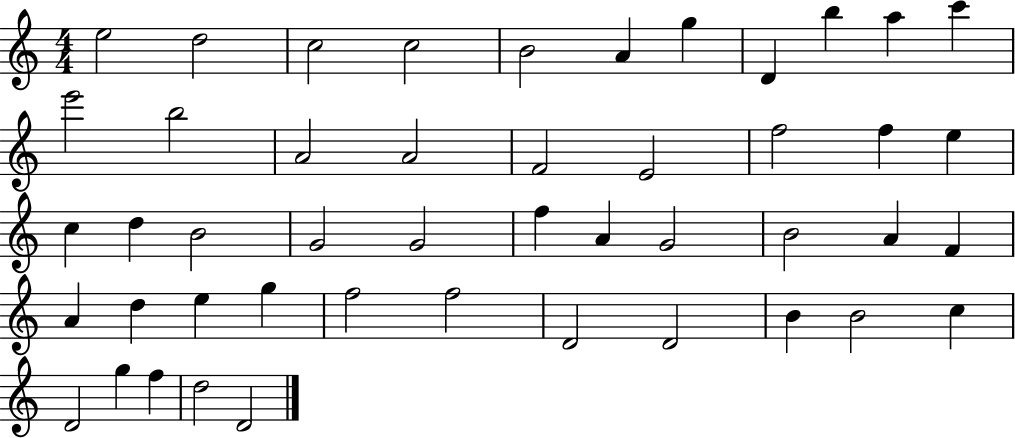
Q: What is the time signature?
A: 4/4